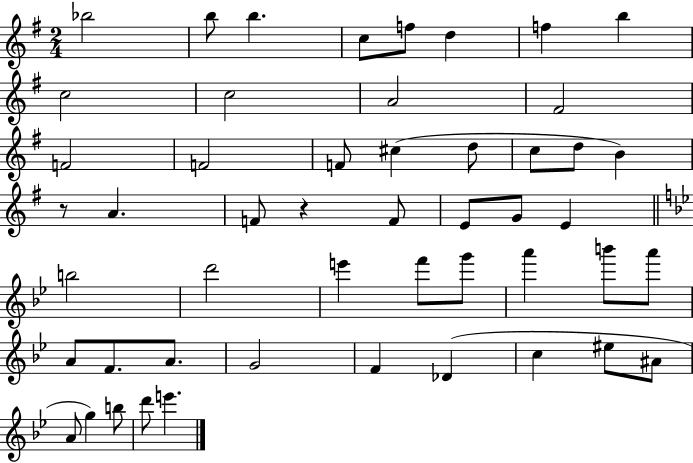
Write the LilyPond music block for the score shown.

{
  \clef treble
  \numericTimeSignature
  \time 2/4
  \key g \major
  bes''2 | b''8 b''4. | c''8 f''8 d''4 | f''4 b''4 | \break c''2 | c''2 | a'2 | fis'2 | \break f'2 | f'2 | f'8 cis''4( d''8 | c''8 d''8 b'4) | \break r8 a'4. | f'8 r4 f'8 | e'8 g'8 e'4 | \bar "||" \break \key g \minor b''2 | d'''2 | e'''4 f'''8 g'''8 | a'''4 b'''8 a'''8 | \break a'8 f'8. a'8. | g'2 | f'4 des'4( | c''4 eis''8 ais'8 | \break a'8 g''4) b''8 | d'''8 e'''4. | \bar "|."
}